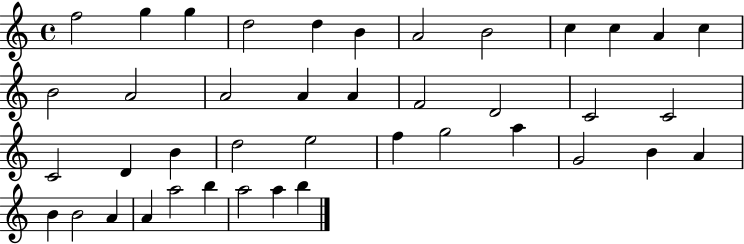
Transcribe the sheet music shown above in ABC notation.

X:1
T:
M:C
L:1/8
K:C
f4 g2 g2 | d4 d2 B2 | A4 B4 | c2 c2 A2 c2 |
B4 A4 | A4 A2 A2 | F4 D4 | C4 C4 |
C4 D2 B2 | d4 e4 | f2 g4 a2 | G4 B2 A2 |
B2 B4 A2 | A2 a4 b2 | a4 a2 b2 |]